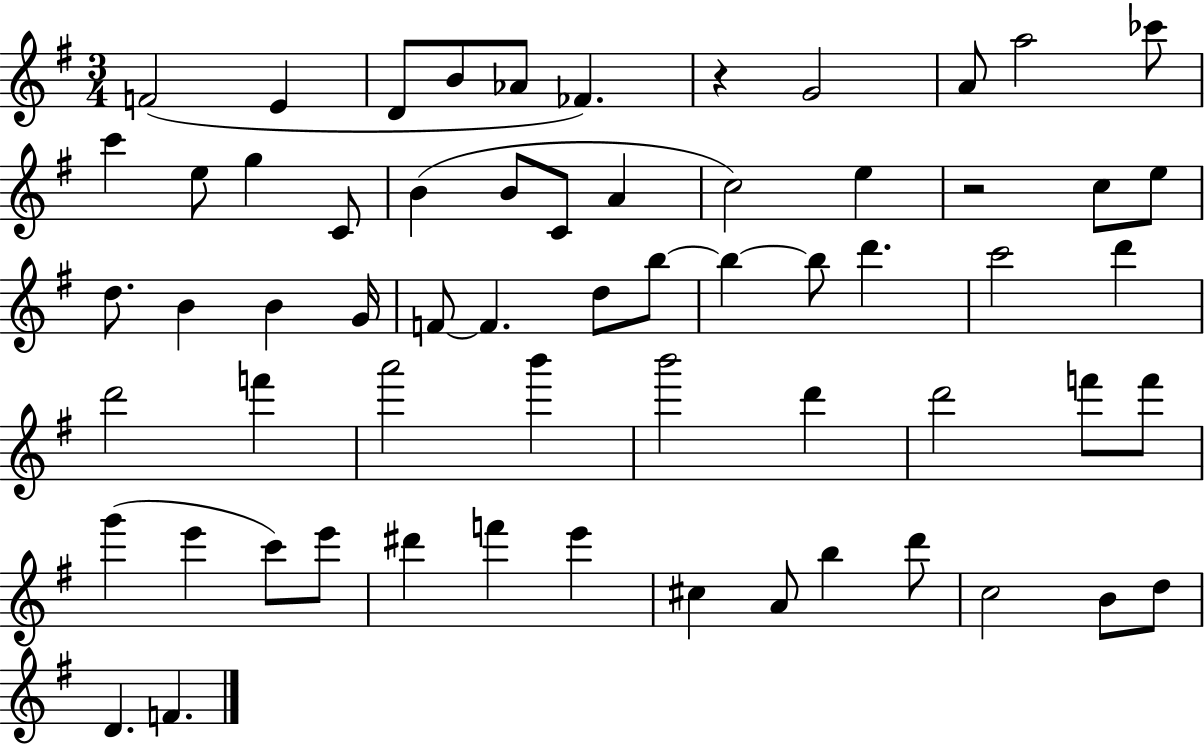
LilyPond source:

{
  \clef treble
  \numericTimeSignature
  \time 3/4
  \key g \major
  f'2( e'4 | d'8 b'8 aes'8 fes'4.) | r4 g'2 | a'8 a''2 ces'''8 | \break c'''4 e''8 g''4 c'8 | b'4( b'8 c'8 a'4 | c''2) e''4 | r2 c''8 e''8 | \break d''8. b'4 b'4 g'16 | f'8~ f'4. d''8 b''8~ | b''4~ b''8 d'''4. | c'''2 d'''4 | \break d'''2 f'''4 | a'''2 b'''4 | b'''2 d'''4 | d'''2 f'''8 f'''8 | \break g'''4( e'''4 c'''8) e'''8 | dis'''4 f'''4 e'''4 | cis''4 a'8 b''4 d'''8 | c''2 b'8 d''8 | \break d'4. f'4. | \bar "|."
}